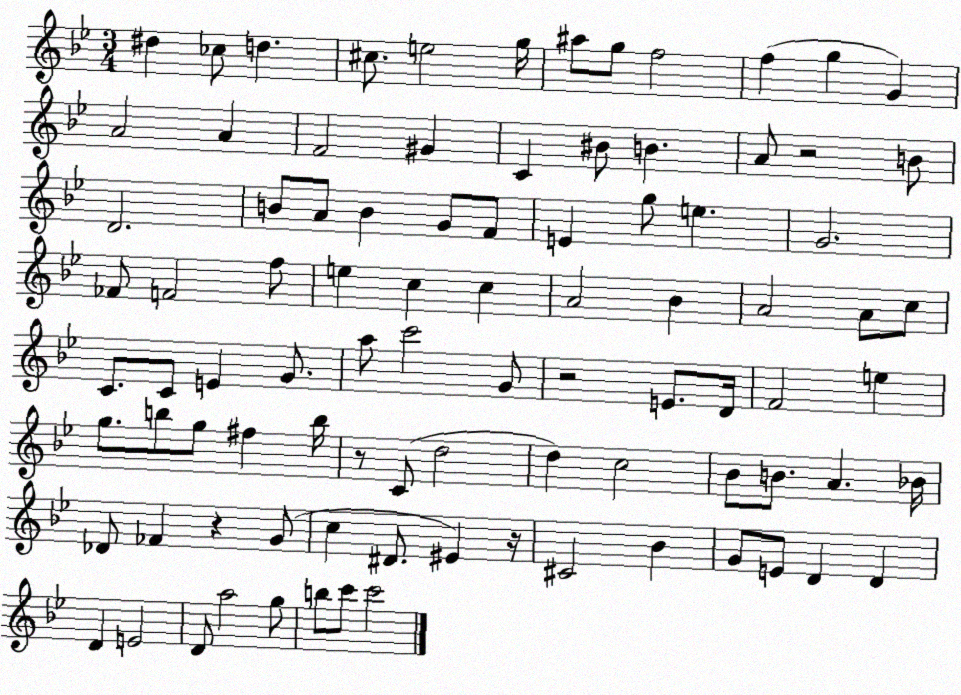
X:1
T:
M:3/4
L:1/8
K:Bb
^d2 _c =d3 | ^c3/2 =e4 g/2 | ^a g f4 | (f2 g2 G2) |
A4 A2 | F4 ^G2 | C2 ^B =B3 | A z4 =B |
D6 | =B A =B2 G F | =E2 g =e3 | G6 |
_F =F4 =f | =e2 c2 c2 | A4 B2 | A4 A c |
C3/2 C =E2 G3/2 | a c'4 G | z4 =E3/2 D/2 | F4 =e2 |
g3/2 =b g ^f2 =b/2 | z (C d4 | d2) c4 | B =B3/2 A3 _B/2 |
_D _F2 z2 (G | c2 ^D3/2 ^E2) z/2 | ^C4 B2 | G =E D2 D2 |
D2 =E4 | D a4 g | =b c' c'4 |]